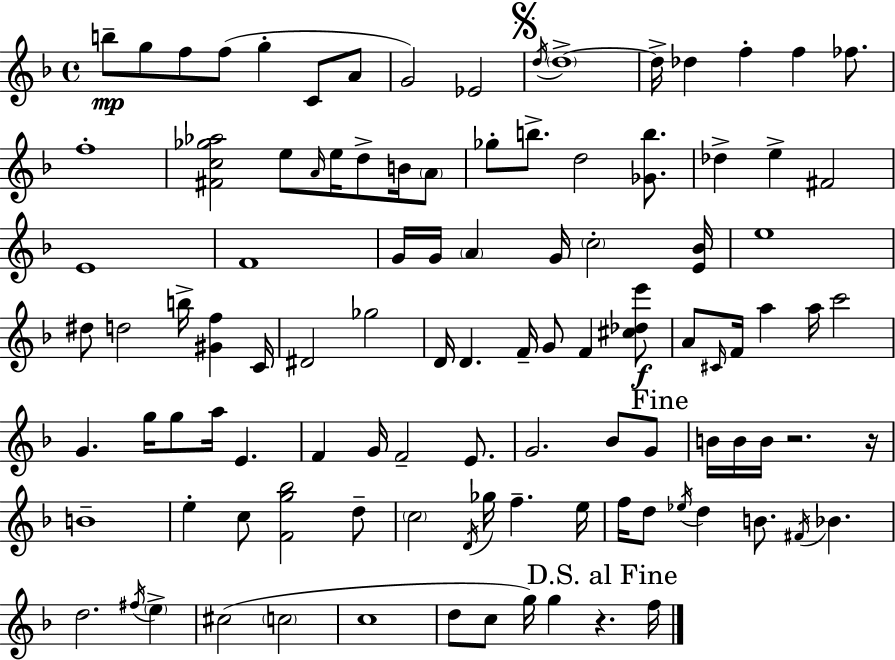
X:1
T:
M:C
L:1/8
K:F
!mp!!tenuto!=b g f (f .g2 C A | G4) _E4 !segno!| {/d/2} !accent!d8- | !accent!d/2 _d2 .f2 f2 _f3/2 |
.f8 | [^Fc_g_a]4 e {=A/2} e/2 !accent!d =B/2 =A | ._g !accent!=b3/2 d4 [_G=b]3/2 | !accent!_d2 !accent!e2 ^F4 |
E8 | F8 | G/2 G/2 A2 G/2 .c4 [EB]/2 | e8 |
^d =d4 !accent!=b/2 [^Gf]2 C/2 | ^D4 _g4 | D/2 D3 !tenuto!F/2 G F2 !f![^c_de'] | A {^C/2} F/2 a2 a/2 =c'4 |
G3 g/2 g a/2 E3 | F2 G/2 !tenuto!F4 E3/2 | G6 B G "^Fine"| =B/2 =B/2 =B/2 z6 z/2 |
!tenuto!=B8 | .e2 c [Fgb]4 !tenuto!d | c4 {/D/2} _g/2 !tenuto!f3 e/2 | f/2 d {/_e/2} d2 =B3/2 {/^F/2} _B3 |
d6 {/^f/2} !accent!e2 | (^c4 =c4 | c8 | d c g/2) g2 z3 f/2 "^D.S. al Fine"|]